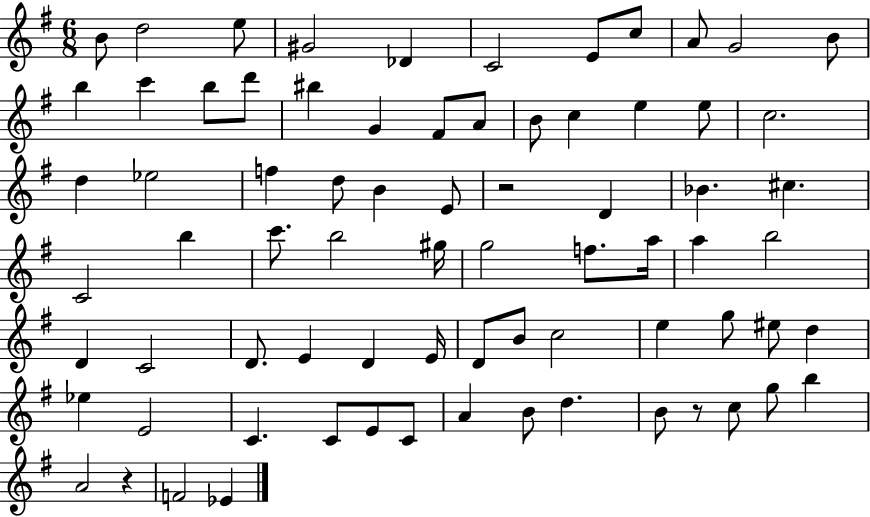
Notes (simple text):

B4/e D5/h E5/e G#4/h Db4/q C4/h E4/e C5/e A4/e G4/h B4/e B5/q C6/q B5/e D6/e B#5/q G4/q F#4/e A4/e B4/e C5/q E5/q E5/e C5/h. D5/q Eb5/h F5/q D5/e B4/q E4/e R/h D4/q Bb4/q. C#5/q. C4/h B5/q C6/e. B5/h G#5/s G5/h F5/e. A5/s A5/q B5/h D4/q C4/h D4/e. E4/q D4/q E4/s D4/e B4/e C5/h E5/q G5/e E#5/e D5/q Eb5/q E4/h C4/q. C4/e E4/e C4/e A4/q B4/e D5/q. B4/e R/e C5/e G5/e B5/q A4/h R/q F4/h Eb4/q